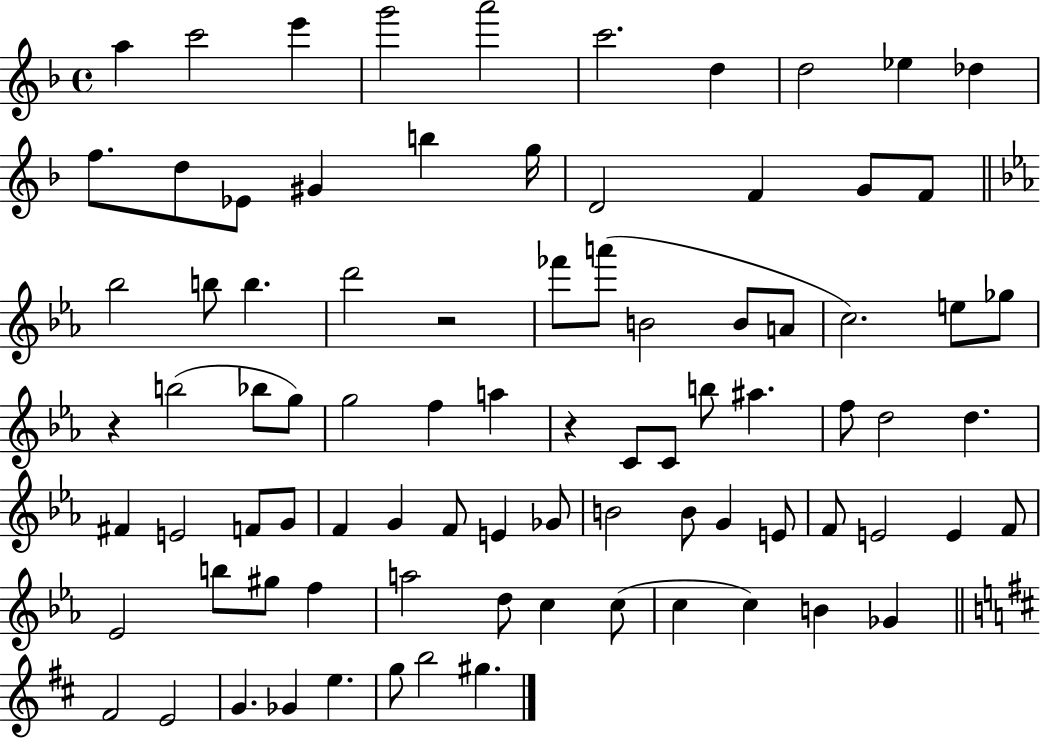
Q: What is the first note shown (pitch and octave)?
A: A5